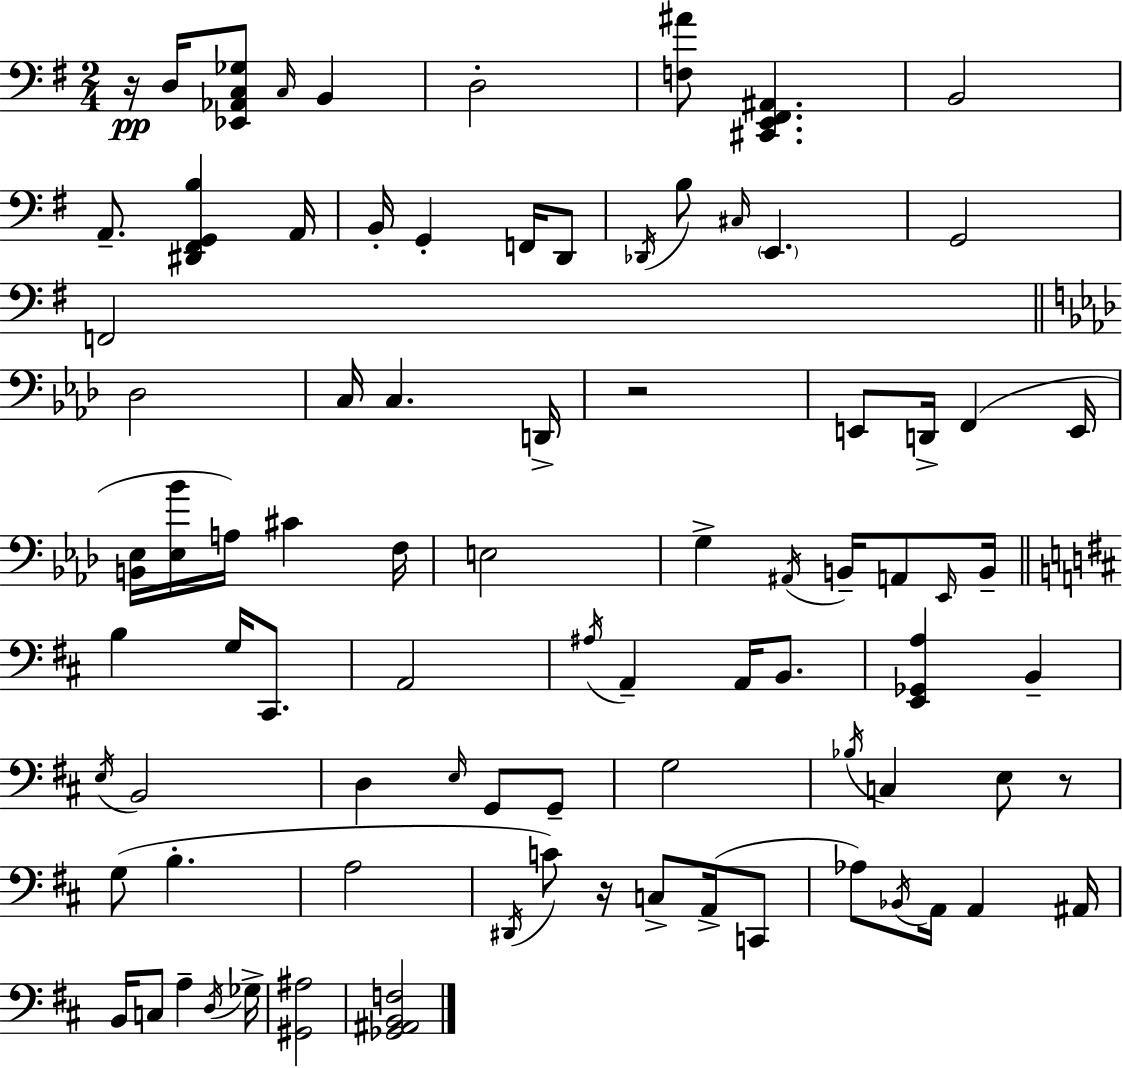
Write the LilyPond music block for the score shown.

{
  \clef bass
  \numericTimeSignature
  \time 2/4
  \key g \major
  r16\pp d16 <ees, aes, c ges>8 \grace { c16 } b,4 | d2-. | <f ais'>8 <cis, e, fis, ais,>4. | b,2 | \break a,8.-- <dis, fis, g, b>4 a,16 | b,16-. g,4-. f,16 d,8 | \acciaccatura { des,16 } b8 \grace { cis16 } \parenthesize e,4. | g,2 | \break f,2 | \bar "||" \break \key aes \major des2 | c16 c4. d,16-> | r2 | e,8 d,16-> f,4( e,16 | \break <b, ees>16 <ees bes'>16 a16) cis'4 f16 | e2 | g4-> \acciaccatura { ais,16 } b,16-- a,8 \grace { ees,16 } b,16-- | \bar "||" \break \key d \major b4 g16 cis,8. | a,2 | \acciaccatura { ais16 } a,4-- a,16 b,8. | <e, ges, a>4 b,4-- | \break \acciaccatura { e16 } b,2 | d4 \grace { e16 } g,8 g,8-- | g2 | \acciaccatura { bes16 } c4 e8 r8 | \break g8( b4.-. | a2 | \acciaccatura { dis,16 } c'8) r16 c8-> a,16->( c,8 | aes8) \acciaccatura { bes,16 } a,16 a,4 ais,16 | \break b,16 c8 a4-- \acciaccatura { d16 } ges16-> | <gis, ais>2 | <ges, ais, b, f>2 | \bar "|."
}